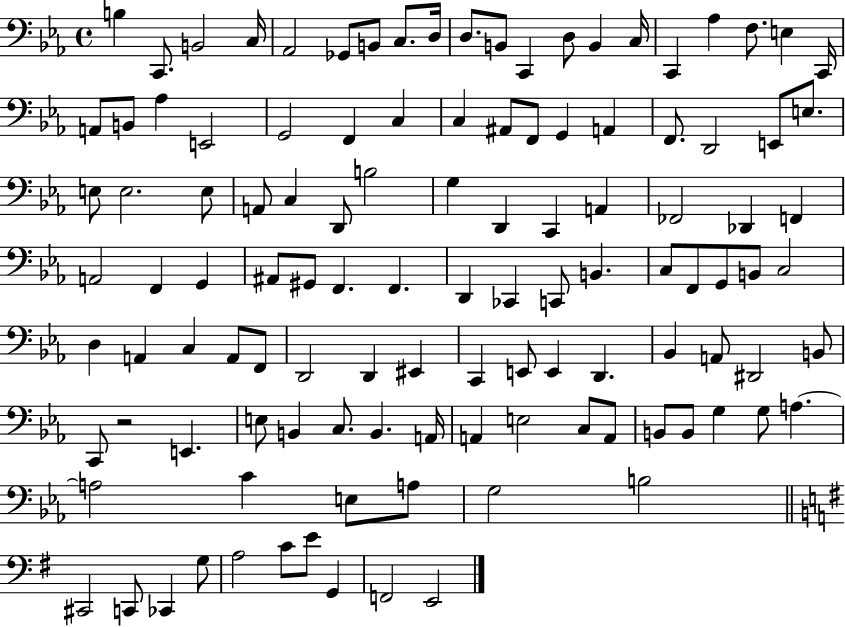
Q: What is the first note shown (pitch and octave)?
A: B3